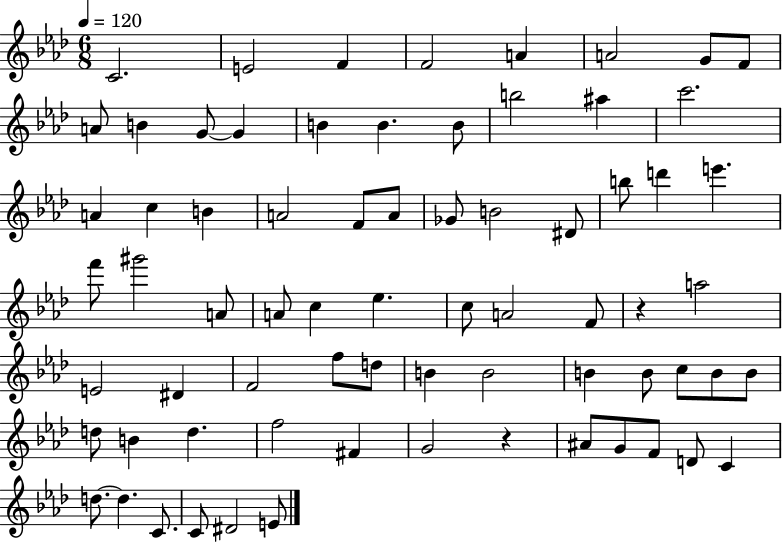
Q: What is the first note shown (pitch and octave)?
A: C4